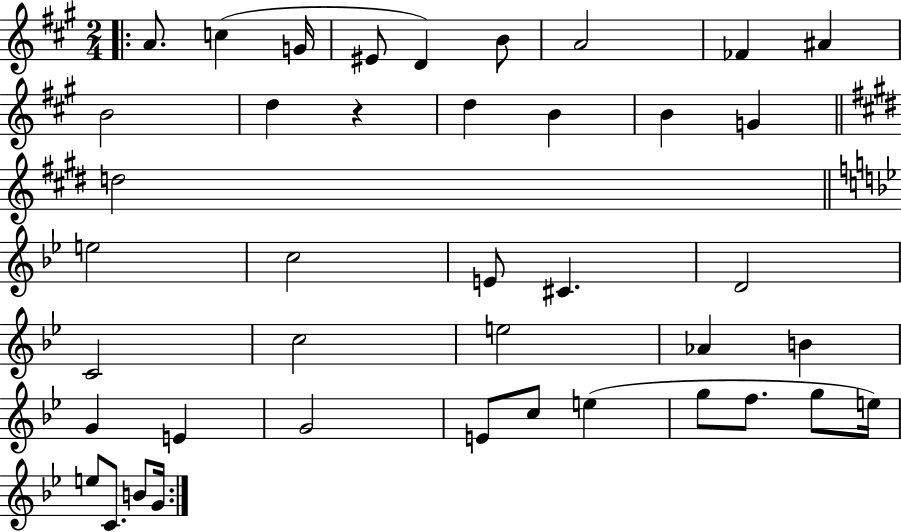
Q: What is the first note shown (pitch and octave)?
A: A4